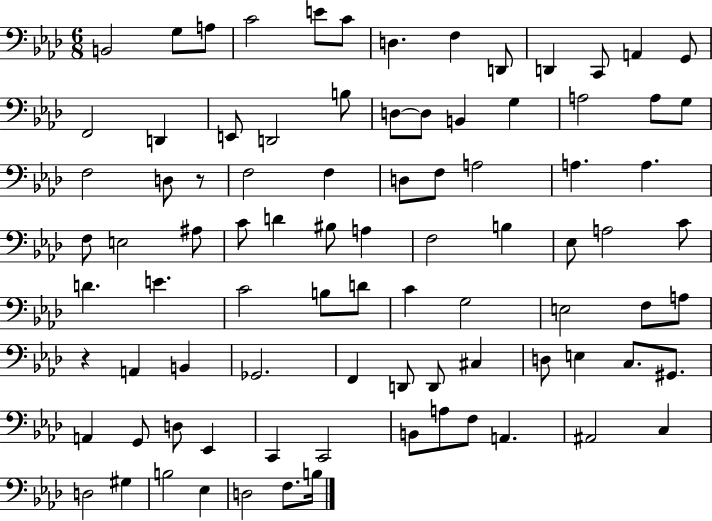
{
  \clef bass
  \numericTimeSignature
  \time 6/8
  \key aes \major
  b,2 g8 a8 | c'2 e'8 c'8 | d4. f4 d,8 | d,4 c,8 a,4 g,8 | \break f,2 d,4 | e,8 d,2 b8 | d8~ d8 b,4 g4 | a2 a8 g8 | \break f2 d8 r8 | f2 f4 | d8 f8 a2 | a4. a4. | \break f8 e2 ais8 | c'8 d'4 bis8 a4 | f2 b4 | ees8 a2 c'8 | \break d'4. e'4. | c'2 b8 d'8 | c'4 g2 | e2 f8 a8 | \break r4 a,4 b,4 | ges,2. | f,4 d,8 d,8 cis4 | d8 e4 c8. gis,8. | \break a,4 g,8 d8 ees,4 | c,4 c,2 | b,8 a8 f8 a,4. | ais,2 c4 | \break d2 gis4 | b2 ees4 | d2 f8. b16 | \bar "|."
}